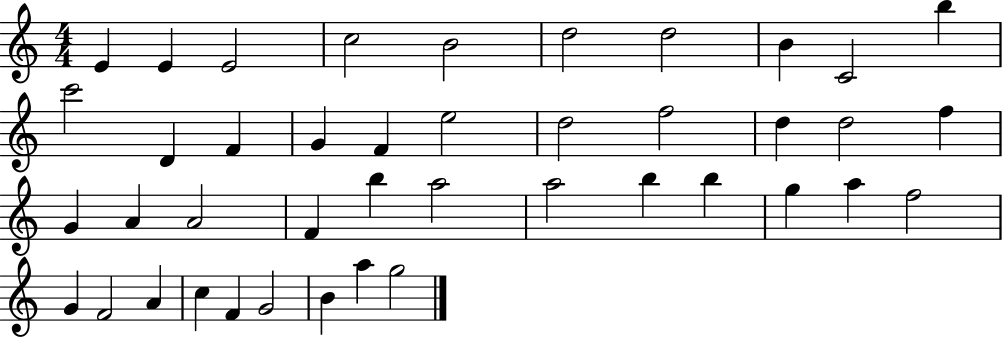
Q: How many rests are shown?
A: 0